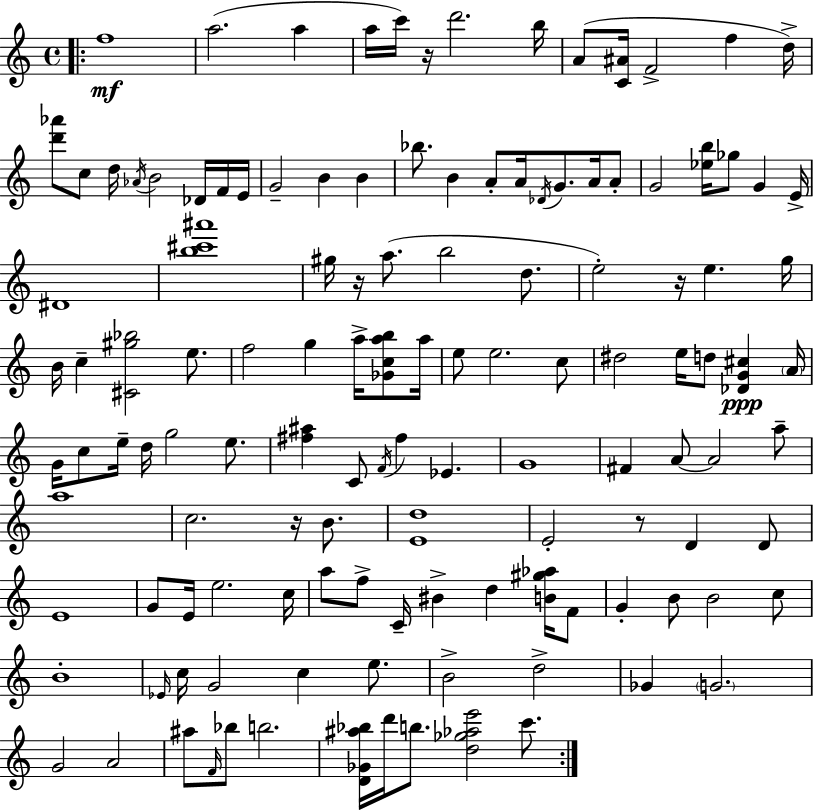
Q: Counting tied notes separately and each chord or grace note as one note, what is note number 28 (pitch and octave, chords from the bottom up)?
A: Db4